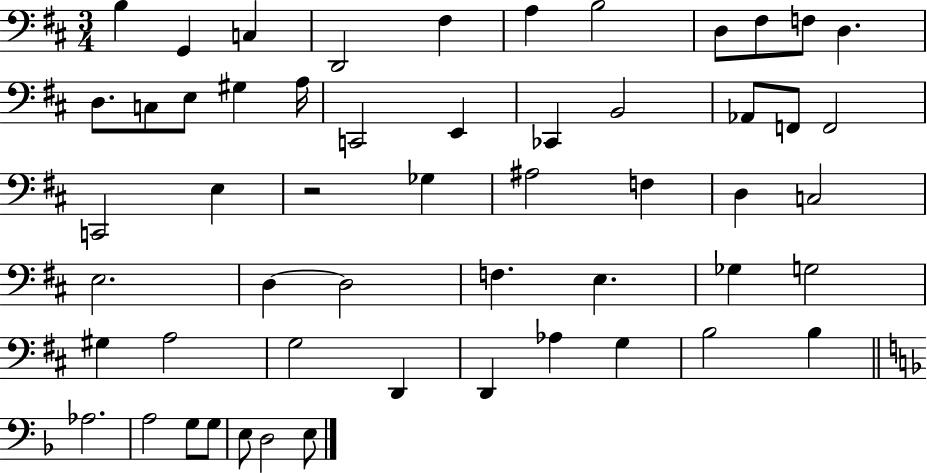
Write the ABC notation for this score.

X:1
T:
M:3/4
L:1/8
K:D clef=bass
B,2 G,,2 =C,2 | D,,4 F,2 | A,2 B,4 | D, F, =F, D,3 |
D,3/2 =C, E, ^G,2 A,/2 | =C,,4 E,,2 | _C,,2 B,,4 | _A,, =F,, =F,,4 |
=C,,4 E,2 | z4 _G,2 | ^A,4 =F,2 | D,2 =C,4 |
E,6 | D,2- D,4 | =F,3 E,3 | _G,2 =G,4 |
^G,2 A,4 | G,4 D,,2 | D,,2 _A,2 G,2 | B,4 B,2 ||
K:F clef=bass
_A,6 | A,4 G, G, | E, D,4 E, |]